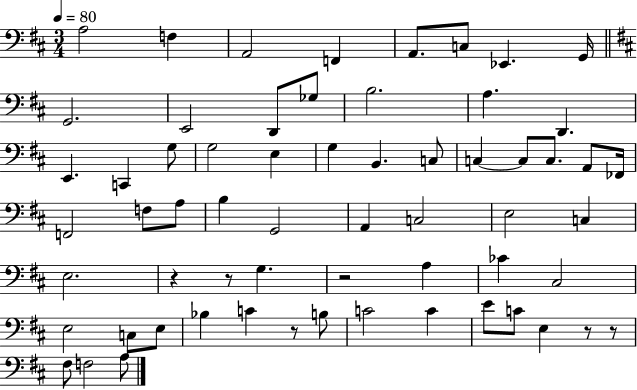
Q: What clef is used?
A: bass